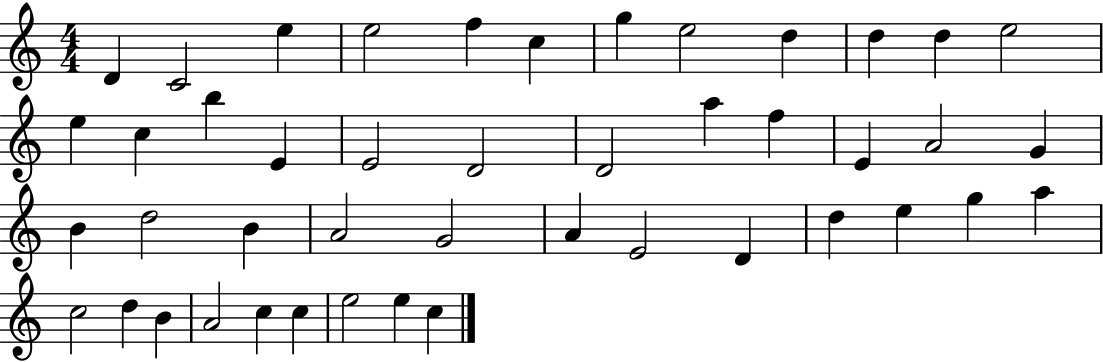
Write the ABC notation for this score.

X:1
T:
M:4/4
L:1/8
K:C
D2 C4 e2 | e4 f2 c2 | g2 e4 d2 | d2 d2 e4 |
e2 c2 b2 E2 | E4 D4 | D4 a2 f2 | E2 A4 G2 |
B2 d4 B2 | A4 G4 | A2 E4 D2 | d2 e2 g2 a2 |
c4 d2 B2 | A4 c2 c2 | e4 e2 c2 |]